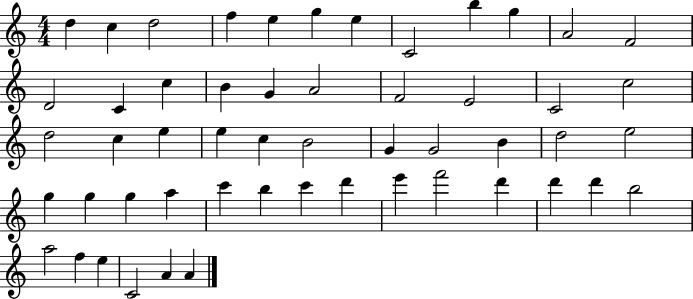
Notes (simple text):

D5/q C5/q D5/h F5/q E5/q G5/q E5/q C4/h B5/q G5/q A4/h F4/h D4/h C4/q C5/q B4/q G4/q A4/h F4/h E4/h C4/h C5/h D5/h C5/q E5/q E5/q C5/q B4/h G4/q G4/h B4/q D5/h E5/h G5/q G5/q G5/q A5/q C6/q B5/q C6/q D6/q E6/q F6/h D6/q D6/q D6/q B5/h A5/h F5/q E5/q C4/h A4/q A4/q